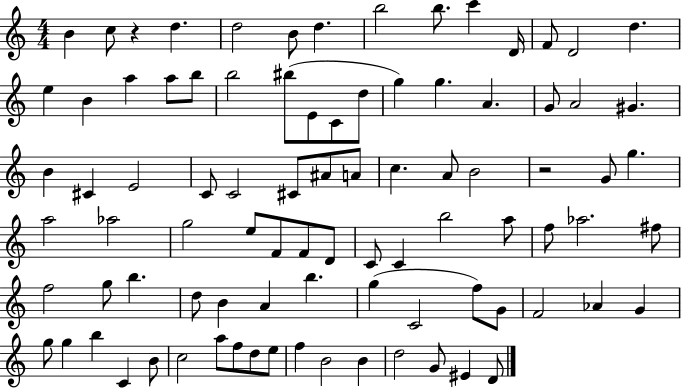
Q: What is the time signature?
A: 4/4